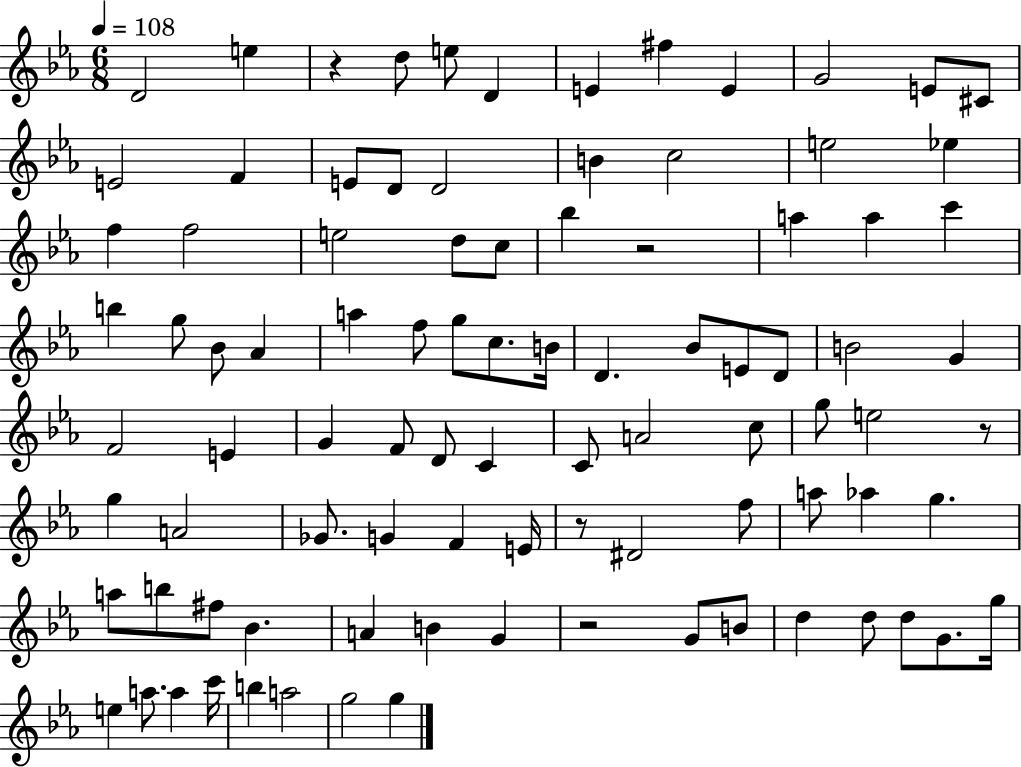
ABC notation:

X:1
T:
M:6/8
L:1/8
Q:1/4=108
K:Eb
D4 =e2 | z2 d =e D2 | =E2 ^f2 =E2 | G4 =E ^C |
=E4 F2 | =E D D4 | =B2 c4 | =e4 _e2 |
f2 f4 | =e4 d c | b2 z4 | =a2 =a2 c'2 |
=b2 g _B A2 | =a2 f g c3/2 =B/2 | D3 B =E D | =B4 G2 |
F4 =E2 | G2 F D C2 | C =A4 c | g =e4 z |
g2 =A4 | _G3/2 =G2 F2 =E/2 | z ^D4 f | =a _a2 g3 |
=a =b ^f _B3 | =A2 =B2 G2 | z4 G =B | d2 d d G3/2 g/2 |
=e2 =a3/2 =a2 c'/2 | =b2 =a4 | g4 g2 |]